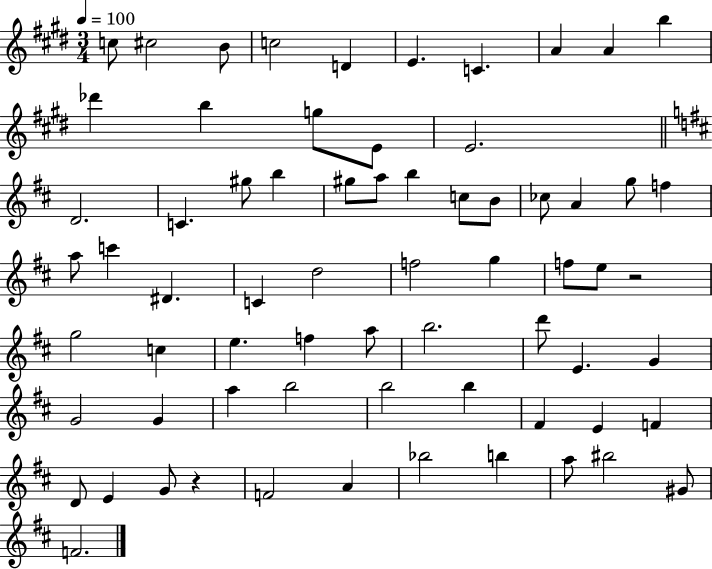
{
  \clef treble
  \numericTimeSignature
  \time 3/4
  \key e \major
  \tempo 4 = 100
  c''8 cis''2 b'8 | c''2 d'4 | e'4. c'4. | a'4 a'4 b''4 | \break des'''4 b''4 g''8 e'8 | e'2. | \bar "||" \break \key d \major d'2. | c'4. gis''8 b''4 | gis''8 a''8 b''4 c''8 b'8 | ces''8 a'4 g''8 f''4 | \break a''8 c'''4 dis'4. | c'4 d''2 | f''2 g''4 | f''8 e''8 r2 | \break g''2 c''4 | e''4. f''4 a''8 | b''2. | d'''8 e'4. g'4 | \break g'2 g'4 | a''4 b''2 | b''2 b''4 | fis'4 e'4 f'4 | \break d'8 e'4 g'8 r4 | f'2 a'4 | bes''2 b''4 | a''8 bis''2 gis'8 | \break f'2. | \bar "|."
}